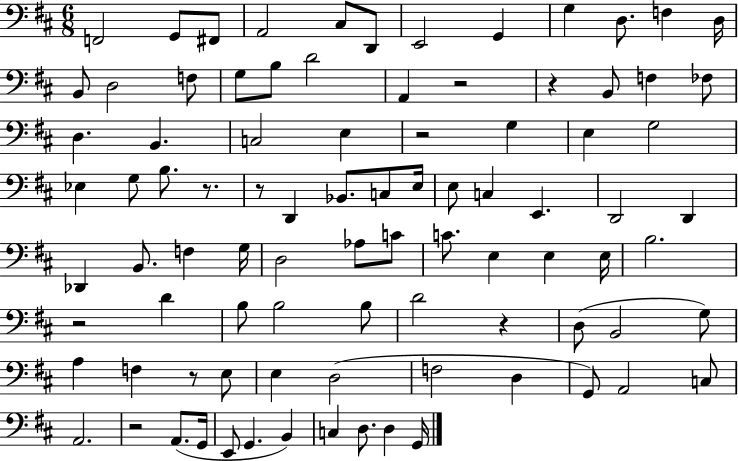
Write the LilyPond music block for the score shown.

{
  \clef bass
  \numericTimeSignature
  \time 6/8
  \key d \major
  f,2 g,8 fis,8 | a,2 cis8 d,8 | e,2 g,4 | g4 d8. f4 d16 | \break b,8 d2 f8 | g8 b8 d'2 | a,4 r2 | r4 b,8 f4 fes8 | \break d4. b,4. | c2 e4 | r2 g4 | e4 g2 | \break ees4 g8 b8. r8. | r8 d,4 bes,8. c8 e16 | e8 c4 e,4. | d,2 d,4 | \break des,4 b,8. f4 g16 | d2 aes8 c'8 | c'8. e4 e4 e16 | b2. | \break r2 d'4 | b8 b2 b8 | d'2 r4 | d8( b,2 g8) | \break a4 f4 r8 e8 | e4 d2( | f2 d4 | g,8) a,2 c8 | \break a,2. | r2 a,8.( g,16 | e,8 g,4. b,4) | c4 d8. d4 g,16 | \break \bar "|."
}